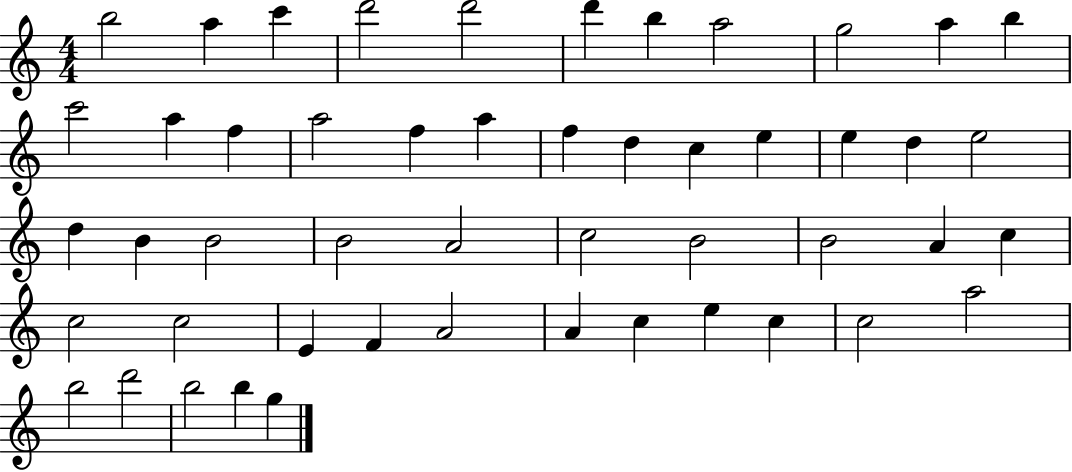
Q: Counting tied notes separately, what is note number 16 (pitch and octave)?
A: F5